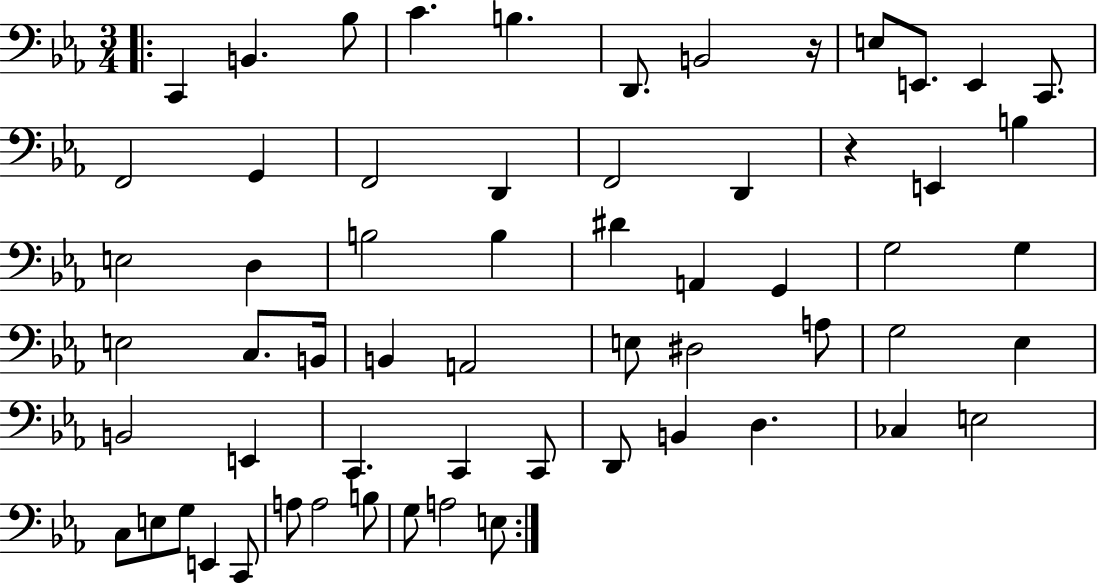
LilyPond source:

{
  \clef bass
  \numericTimeSignature
  \time 3/4
  \key ees \major
  \repeat volta 2 { \bar ".|:" c,4 b,4. bes8 | c'4. b4. | d,8. b,2 r16 | e8 e,8. e,4 c,8. | \break f,2 g,4 | f,2 d,4 | f,2 d,4 | r4 e,4 b4 | \break e2 d4 | b2 b4 | dis'4 a,4 g,4 | g2 g4 | \break e2 c8. b,16 | b,4 a,2 | e8 dis2 a8 | g2 ees4 | \break b,2 e,4 | c,4. c,4 c,8 | d,8 b,4 d4. | ces4 e2 | \break c8 e8 g8 e,4 c,8 | a8 a2 b8 | g8 a2 e8 | }
}